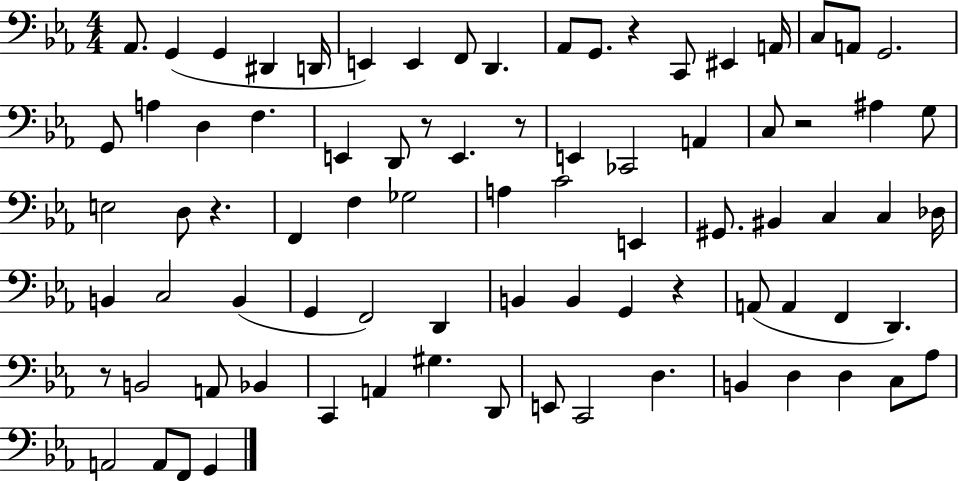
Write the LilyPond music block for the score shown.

{
  \clef bass
  \numericTimeSignature
  \time 4/4
  \key ees \major
  aes,8. g,4( g,4 dis,4 d,16 | e,4) e,4 f,8 d,4. | aes,8 g,8. r4 c,8 eis,4 a,16 | c8 a,8 g,2. | \break g,8 a4 d4 f4. | e,4 d,8 r8 e,4. r8 | e,4 ces,2 a,4 | c8 r2 ais4 g8 | \break e2 d8 r4. | f,4 f4 ges2 | a4 c'2 e,4 | gis,8. bis,4 c4 c4 des16 | \break b,4 c2 b,4( | g,4 f,2) d,4 | b,4 b,4 g,4 r4 | a,8( a,4 f,4 d,4.) | \break r8 b,2 a,8 bes,4 | c,4 a,4 gis4. d,8 | e,8 c,2 d4. | b,4 d4 d4 c8 aes8 | \break a,2 a,8 f,8 g,4 | \bar "|."
}